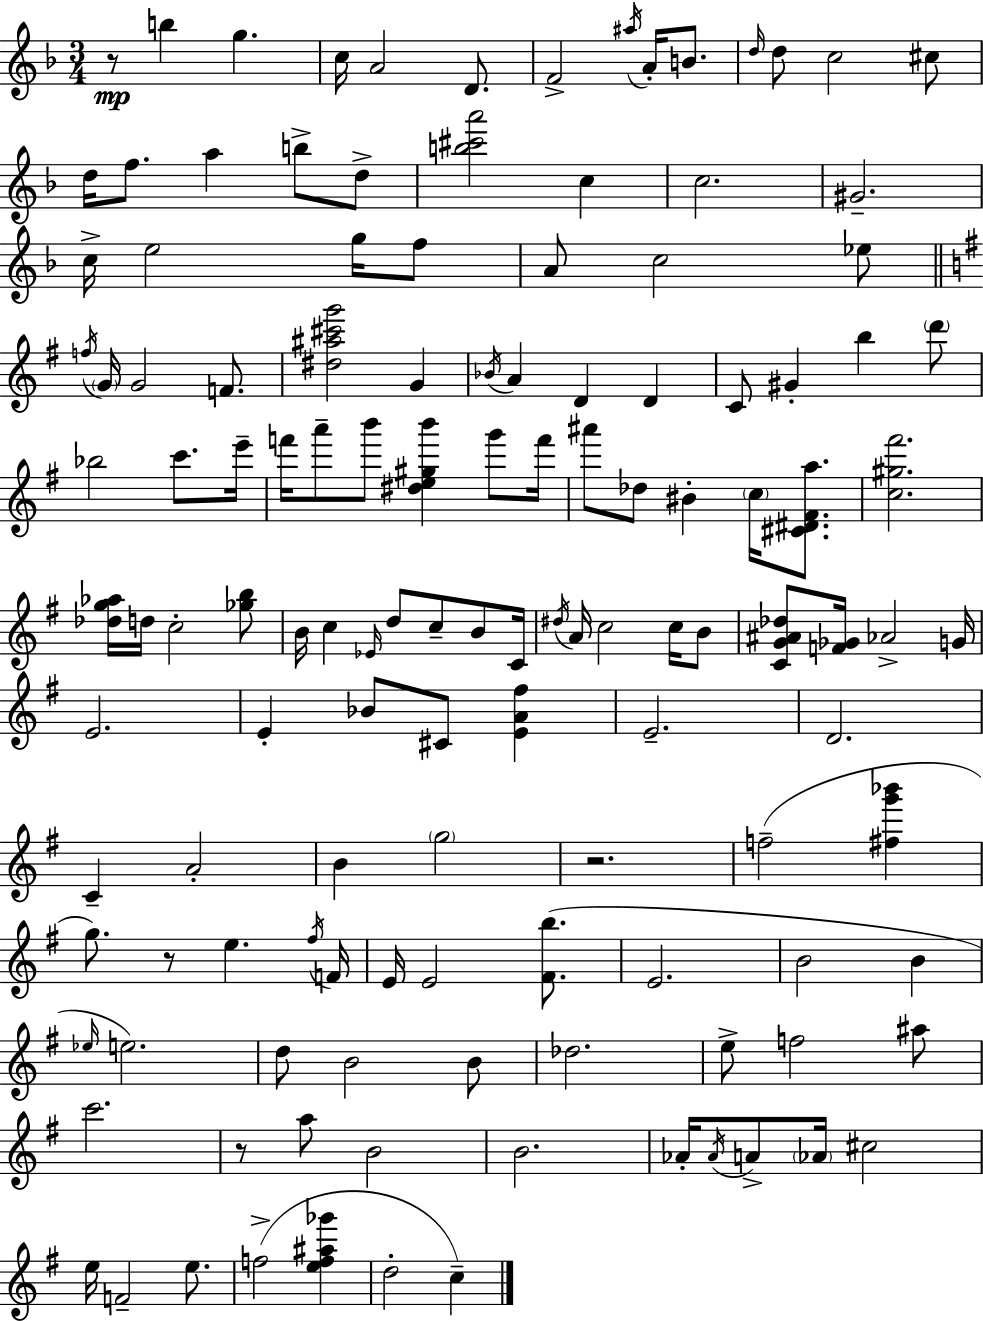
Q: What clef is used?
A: treble